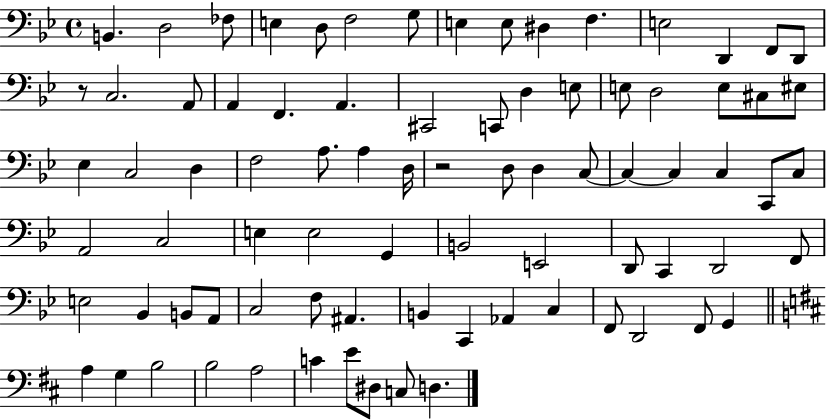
X:1
T:
M:C
L:1/8
K:Bb clef=bass
=B,,3 D,4 _F, | =E,2 D, F,4 G, | =E,2 =E, ^D,2 F,3 | =E,4 D,,2 F,, D,, |
z C,6 A,, | A,,2 F,,3 A,,3 | ^C,,4 =C,, D,2 =E, | =E, D,4 =E, ^C, ^E, |
E,2 C,4 D,2 | F,4 A,3/2 A,2 D,/2 | z4 D, D,2 C,- | C,2- C,2 C,2 C,, C, |
A,,4 C,4 | =E,2 =E,4 G,,2 | =B,,4 =E,,4 | D,, C,,2 D,,4 F,, |
=E,4 B,,2 =B,, A,, | C,4 F, ^A,,3 | =B,,2 C,,2 _A,,2 C,2 | F,, D,,4 F,, G,,2 ||
K:D clef=bass
A,2 G,2 B,4 | B,4 A,4 | =C2 E ^D, =C, =D,3 |]